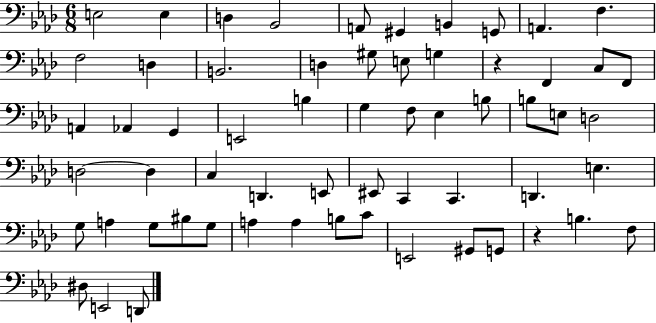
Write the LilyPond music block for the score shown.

{
  \clef bass
  \numericTimeSignature
  \time 6/8
  \key aes \major
  e2 e4 | d4 bes,2 | a,8 gis,4 b,4 g,8 | a,4. f4. | \break f2 d4 | b,2. | d4 gis8 e8 g4 | r4 f,4 c8 f,8 | \break a,4 aes,4 g,4 | e,2 b4 | g4 f8 ees4 b8 | b8 e8 d2 | \break d2~ d4 | c4 d,4. e,8 | eis,8 c,4 c,4. | d,4. e4. | \break g8 a4 g8 bis8 g8 | a4 a4 b8 c'8 | e,2 gis,8 g,8 | r4 b4. f8 | \break dis8 e,2 d,8 | \bar "|."
}